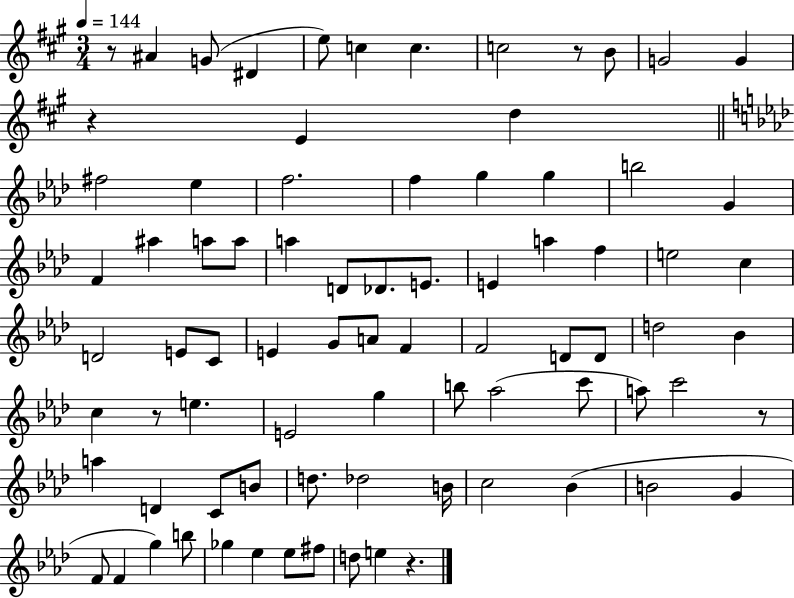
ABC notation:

X:1
T:
M:3/4
L:1/8
Q:1/4=144
K:A
z ^A2 (=G ^D2 | e) =c2 =c3 | =c4 z B | =G4 =G2 |
z2 E2 d2 ||
K:Ab
^f4 e2 | f6 | f2 g2 g2 | =b4 G2 |
F2 ^a2 =a =a | =a2 =D _D3/2 =E3/2 | =E2 =a2 f2 | =e4 c2 |
=D4 =E C | =E2 G =A F2 | F4 =D =D | =d4 B2 |
c2 z =e3 | =E4 g2 | =b (a4 c' | =a) c'4 z |
=a2 =D2 C =B | =d3/2 _d4 =B/2 | c4 (B2 | =B4 G2 |
F F2 g2) =b | _g2 e2 e ^f | =d =e2 z3 |]